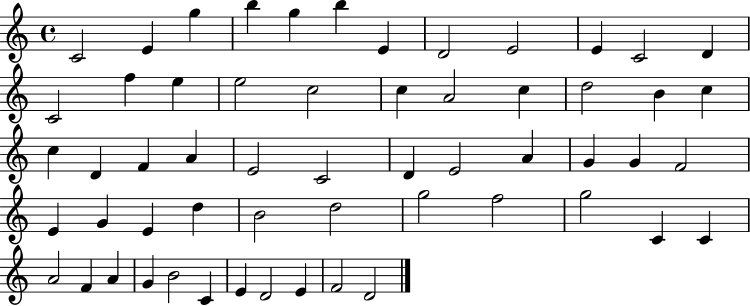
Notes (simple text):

C4/h E4/q G5/q B5/q G5/q B5/q E4/q D4/h E4/h E4/q C4/h D4/q C4/h F5/q E5/q E5/h C5/h C5/q A4/h C5/q D5/h B4/q C5/q C5/q D4/q F4/q A4/q E4/h C4/h D4/q E4/h A4/q G4/q G4/q F4/h E4/q G4/q E4/q D5/q B4/h D5/h G5/h F5/h G5/h C4/q C4/q A4/h F4/q A4/q G4/q B4/h C4/q E4/q D4/h E4/q F4/h D4/h